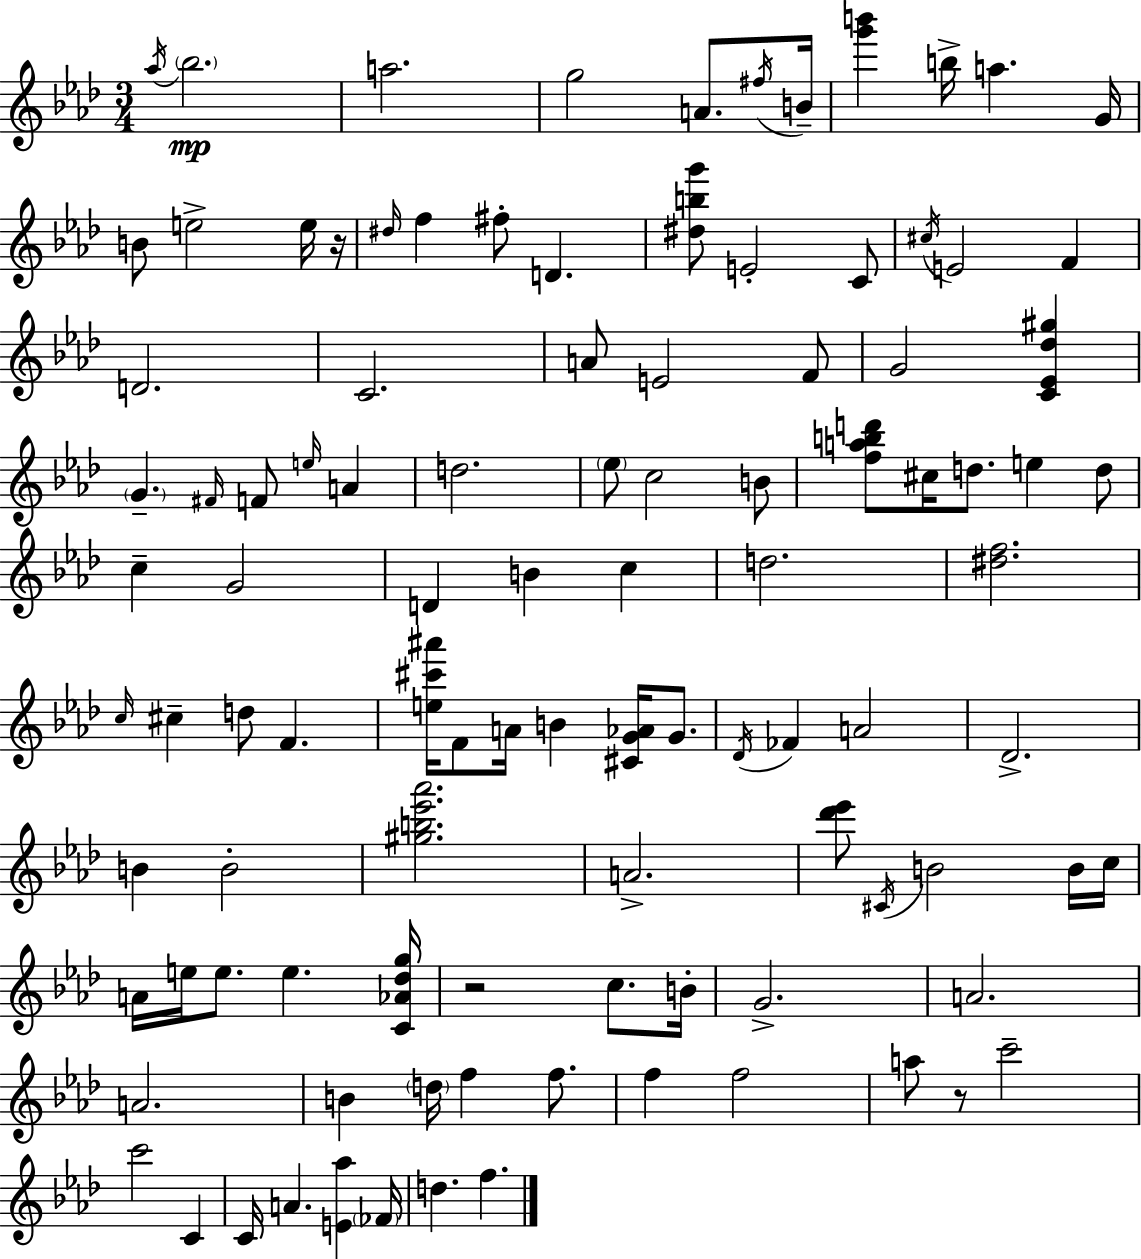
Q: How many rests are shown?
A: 3